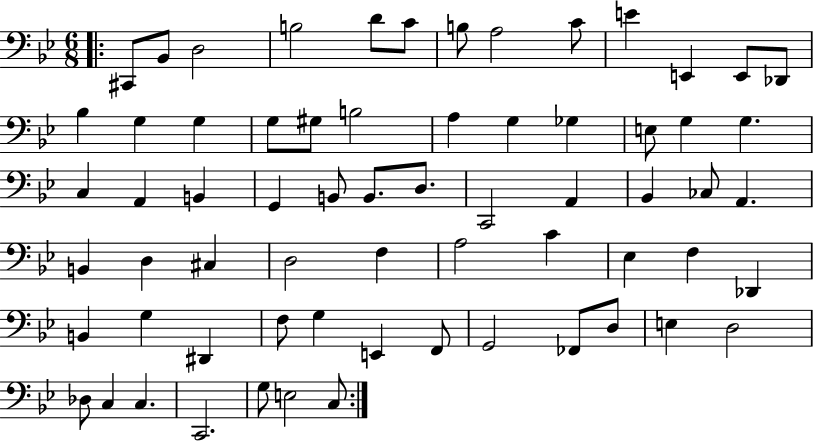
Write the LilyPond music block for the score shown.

{
  \clef bass
  \numericTimeSignature
  \time 6/8
  \key bes \major
  \repeat volta 2 { \bar ".|:" cis,8 bes,8 d2 | b2 d'8 c'8 | b8 a2 c'8 | e'4 e,4 e,8 des,8 | \break bes4 g4 g4 | g8 gis8 b2 | a4 g4 ges4 | e8 g4 g4. | \break c4 a,4 b,4 | g,4 b,8 b,8. d8. | c,2 a,4 | bes,4 ces8 a,4. | \break b,4 d4 cis4 | d2 f4 | a2 c'4 | ees4 f4 des,4 | \break b,4 g4 dis,4 | f8 g4 e,4 f,8 | g,2 fes,8 d8 | e4 d2 | \break des8 c4 c4. | c,2. | g8 e2 c8 | }
}